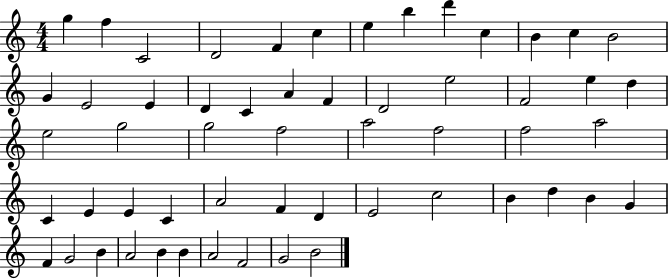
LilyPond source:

{
  \clef treble
  \numericTimeSignature
  \time 4/4
  \key c \major
  g''4 f''4 c'2 | d'2 f'4 c''4 | e''4 b''4 d'''4 c''4 | b'4 c''4 b'2 | \break g'4 e'2 e'4 | d'4 c'4 a'4 f'4 | d'2 e''2 | f'2 e''4 d''4 | \break e''2 g''2 | g''2 f''2 | a''2 f''2 | f''2 a''2 | \break c'4 e'4 e'4 c'4 | a'2 f'4 d'4 | e'2 c''2 | b'4 d''4 b'4 g'4 | \break f'4 g'2 b'4 | a'2 b'4 b'4 | a'2 f'2 | g'2 b'2 | \break \bar "|."
}